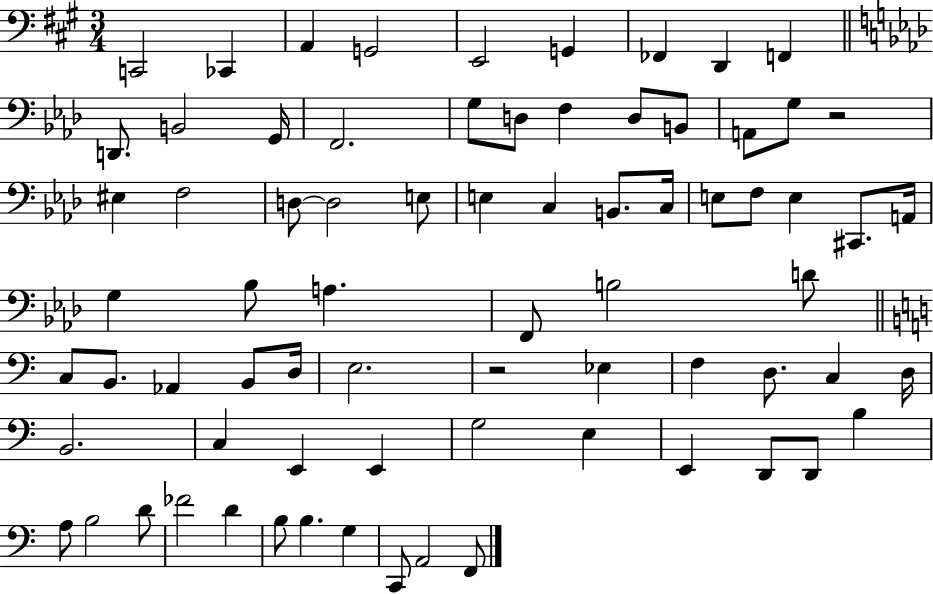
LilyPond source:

{
  \clef bass
  \numericTimeSignature
  \time 3/4
  \key a \major
  c,2 ces,4 | a,4 g,2 | e,2 g,4 | fes,4 d,4 f,4 | \break \bar "||" \break \key aes \major d,8. b,2 g,16 | f,2. | g8 d8 f4 d8 b,8 | a,8 g8 r2 | \break eis4 f2 | d8~ d2 e8 | e4 c4 b,8. c16 | e8 f8 e4 cis,8. a,16 | \break g4 bes8 a4. | f,8 b2 d'8 | \bar "||" \break \key c \major c8 b,8. aes,4 b,8 d16 | e2. | r2 ees4 | f4 d8. c4 d16 | \break b,2. | c4 e,4 e,4 | g2 e4 | e,4 d,8 d,8 b4 | \break a8 b2 d'8 | fes'2 d'4 | b8 b4. g4 | c,8 a,2 f,8 | \break \bar "|."
}